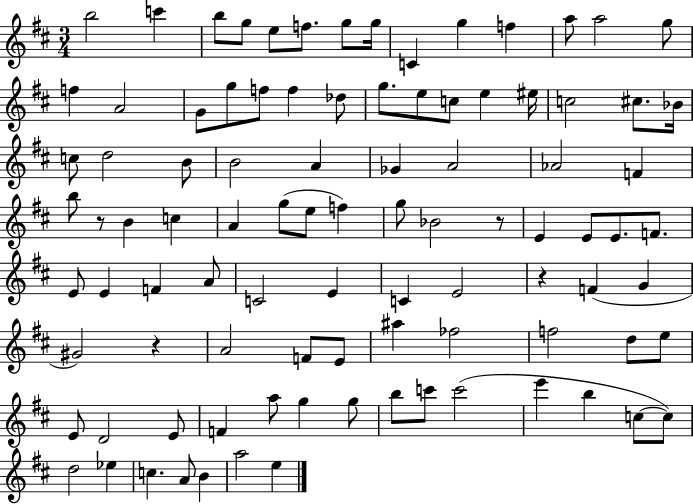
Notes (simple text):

B5/h C6/q B5/e G5/e E5/e F5/e. G5/e G5/s C4/q G5/q F5/q A5/e A5/h G5/e F5/q A4/h G4/e G5/e F5/e F5/q Db5/e G5/e. E5/e C5/e E5/q E#5/s C5/h C#5/e. Bb4/s C5/e D5/h B4/e B4/h A4/q Gb4/q A4/h Ab4/h F4/q B5/e R/e B4/q C5/q A4/q G5/e E5/e F5/q G5/e Bb4/h R/e E4/q E4/e E4/e. F4/e. E4/e E4/q F4/q A4/e C4/h E4/q C4/q E4/h R/q F4/q G4/q G#4/h R/q A4/h F4/e E4/e A#5/q Fb5/h F5/h D5/e E5/e E4/e D4/h E4/e F4/q A5/e G5/q G5/e B5/e C6/e C6/h E6/q B5/q C5/e C5/e D5/h Eb5/q C5/q. A4/e B4/q A5/h E5/q